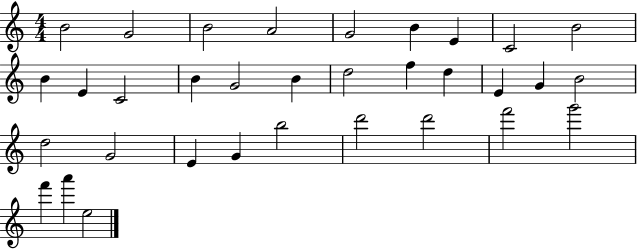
B4/h G4/h B4/h A4/h G4/h B4/q E4/q C4/h B4/h B4/q E4/q C4/h B4/q G4/h B4/q D5/h F5/q D5/q E4/q G4/q B4/h D5/h G4/h E4/q G4/q B5/h D6/h D6/h F6/h G6/h F6/q A6/q E5/h